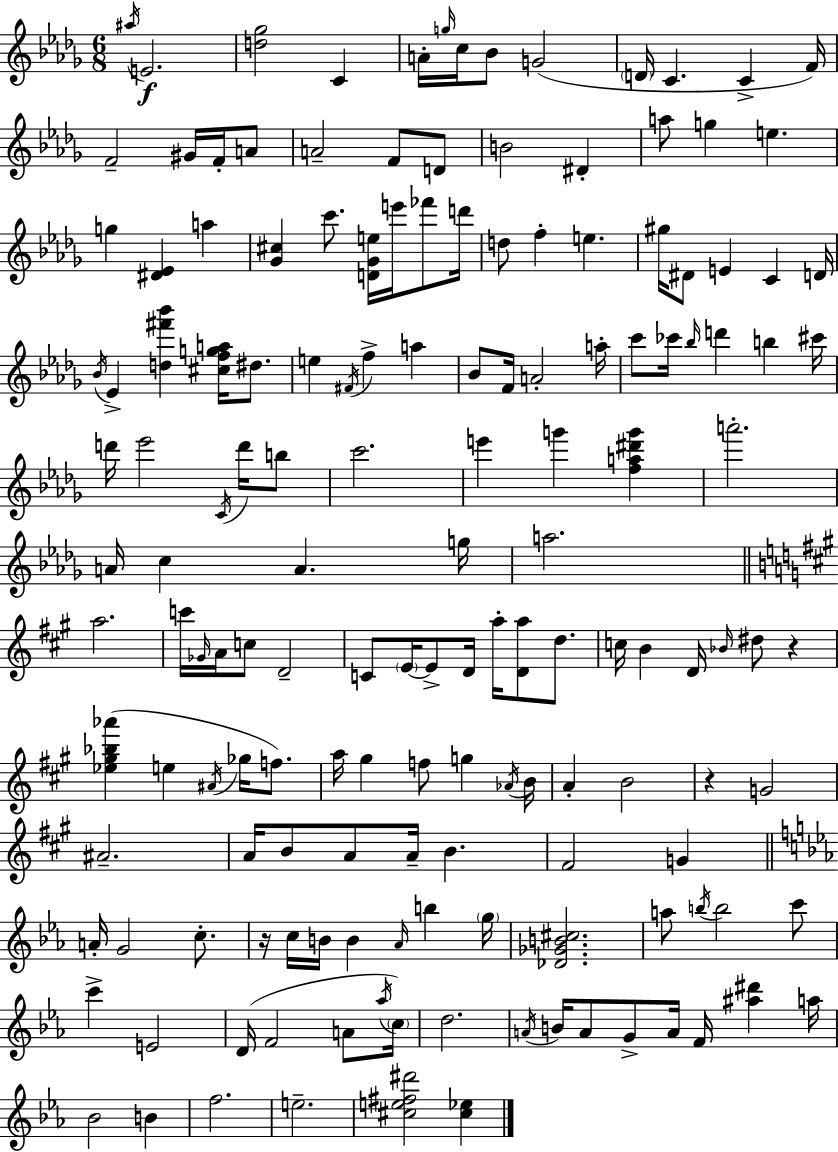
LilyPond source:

{
  \clef treble
  \numericTimeSignature
  \time 6/8
  \key bes \minor
  \acciaccatura { ais''16 }\f e'2. | <d'' ges''>2 c'4 | a'16-. \grace { g''16 } c''16 bes'8 g'2( | \parenthesize d'16 c'4. c'4-> f'16) | \break f'2-- gis'16 f'16-. a'8 | a'2-- f'8 d'8 | b'2 dis'4-. | a''8 g''4 e''4. | \break g''4 <dis' ees'>4 a''4 | <ges' cis''>4 c'''8. <d' ges' e''>16 e'''16 fes'''8 d'''16 | d''8 f''4-. e''4. | gis''16 dis'8 e'4 c'4 d'16 | \break \acciaccatura { bes'16 } ees'4-> <d'' fis''' bes'''>4 <cis'' f'' g'' a''>16 dis''8. | e''4 \acciaccatura { fis'16 } f''4-> a''4 | bes'8 f'16 a'2-. a''16-. | c'''8 ces'''16 \grace { bes''16 } d'''4 b''4 cis'''16 | \break d'''16 ees'''2 \acciaccatura { c'16 } d'''16 b''8 | c'''2. | e'''4 g'''4 <f'' a'' dis''' g'''>4 | a'''2.-. | \break a'16 c''4 a'4. g''16 | a''2. | \bar "||" \break \key a \major a''2. | c'''16 \grace { ges'16 } a'16 c''8 d'2-- | c'8 \parenthesize e'16~ e'8-> d'16 a''16-. <d' a''>8 d''8. | c''16 b'4 d'16 \grace { bes'16 } dis''8 r4 | \break <ees'' gis'' bes'' aes'''>4( e''4 \acciaccatura { ais'16 } ges''16 f''8.) | a''16 gis''4 f''8 g''4 \acciaccatura { aes'16 } b'16 | a'4-. b'2 | r4 g'2 | \break ais'2.-- | a'16 b'8 a'8 a'16-- b'4. | fis'2 g'4 | \bar "||" \break \key c \minor a'16-. g'2 c''8.-. | r16 c''16 b'16 b'4 \grace { aes'16 } b''4 \parenthesize g''16 | <des' ges' b' cis''>2. | a''8 \acciaccatura { b''16 } b''2 c'''8 | \break c'''4-> e'2 | d'16( f'2 a'8 \acciaccatura { aes''16 } \parenthesize c''16) | d''2. | \acciaccatura { a'16 } b'16 a'8 g'8-> a'16 f'16 <ais'' dis'''>4 a''16 | \break bes'2 b'4 | f''2. | e''2.-- | <cis'' e'' fis'' dis'''>2 <cis'' ees''>4 | \break \bar "|."
}